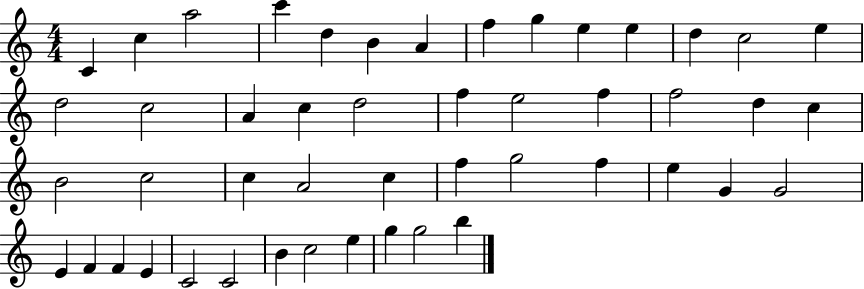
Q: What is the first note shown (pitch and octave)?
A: C4